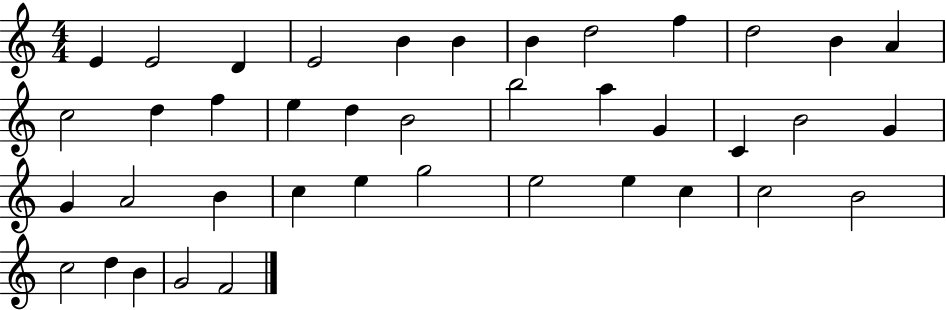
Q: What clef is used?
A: treble